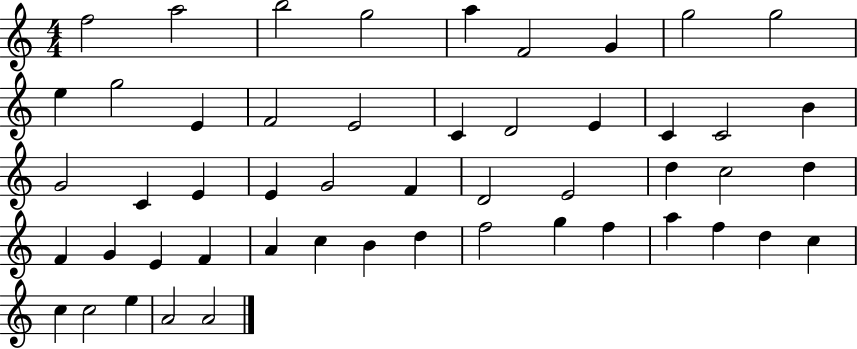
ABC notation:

X:1
T:
M:4/4
L:1/8
K:C
f4 a4 | b4 g4 | a2 F4 G2 | g4 g4 |
e2 g4 E2 | F4 E4 | C2 D4 E2 | C2 C4 B2 |
G4 C2 E2 | E2 G4 F2 | D4 E4 | d2 c4 d2 |
F2 G2 E2 F2 | A2 c2 B2 d2 | f4 g2 f2 | a2 f2 d2 c2 |
c2 c4 e2 | A4 A4 |]